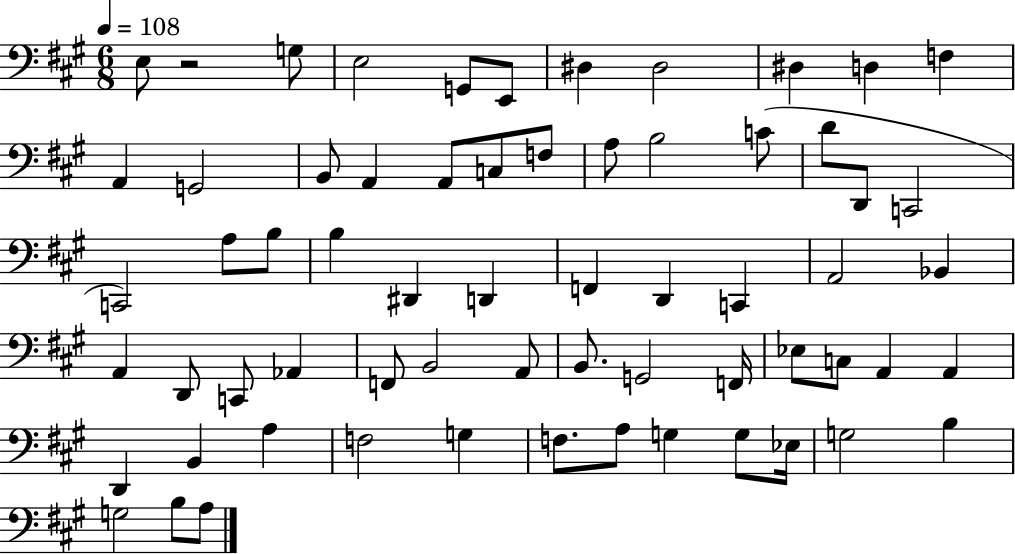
X:1
T:
M:6/8
L:1/8
Q:1/4=108
K:A clef=bass
E, z4 =G, | E,4 =G,, E,, | ^D,2 ^D,4 | ^D,2 =D,2 =F,2 |
A,,2 =G,,4 | B,, A,,2 A,, =C, =F, | A, B,4 (=C | D D,, =C,,4 |
=C,,4) A, B, | B,2 ^D,,2 =D,,2 | =F,,2 D,,2 =C,,2 | A,,4 _B,,2 |
A,,2 D,, =C,, _A,,2 | =F,, B,,4 A,, | B,,3/2 =G,,4 =F,,/2 | _E, =C, A,,2 A,,2 |
D,,2 B,,2 A,2 | =F,4 =G,2 | =F,3/2 A, =G,2 =G, _E,/2 | =G,4 B,2 |
=G,4 B, A, |]